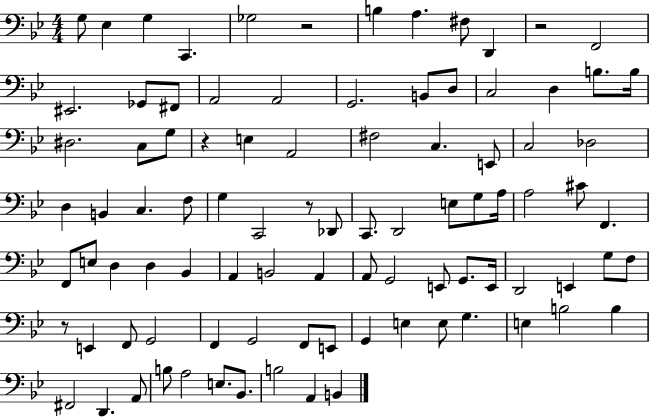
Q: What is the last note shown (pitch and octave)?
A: B2